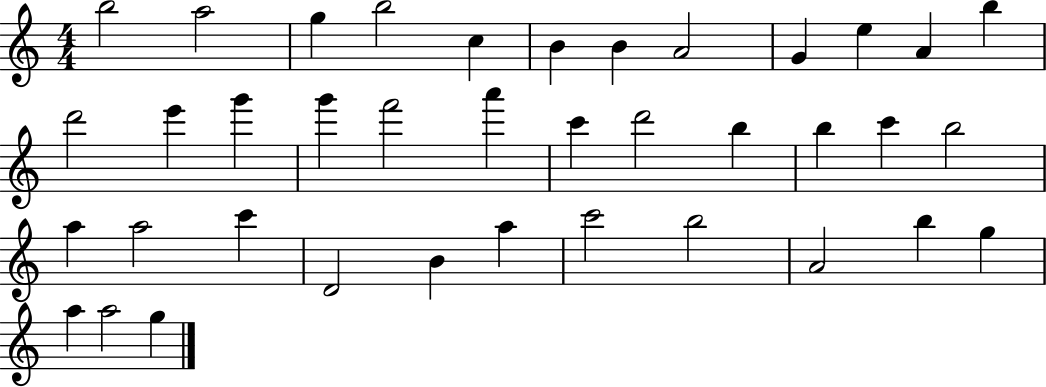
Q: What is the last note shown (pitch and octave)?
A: G5